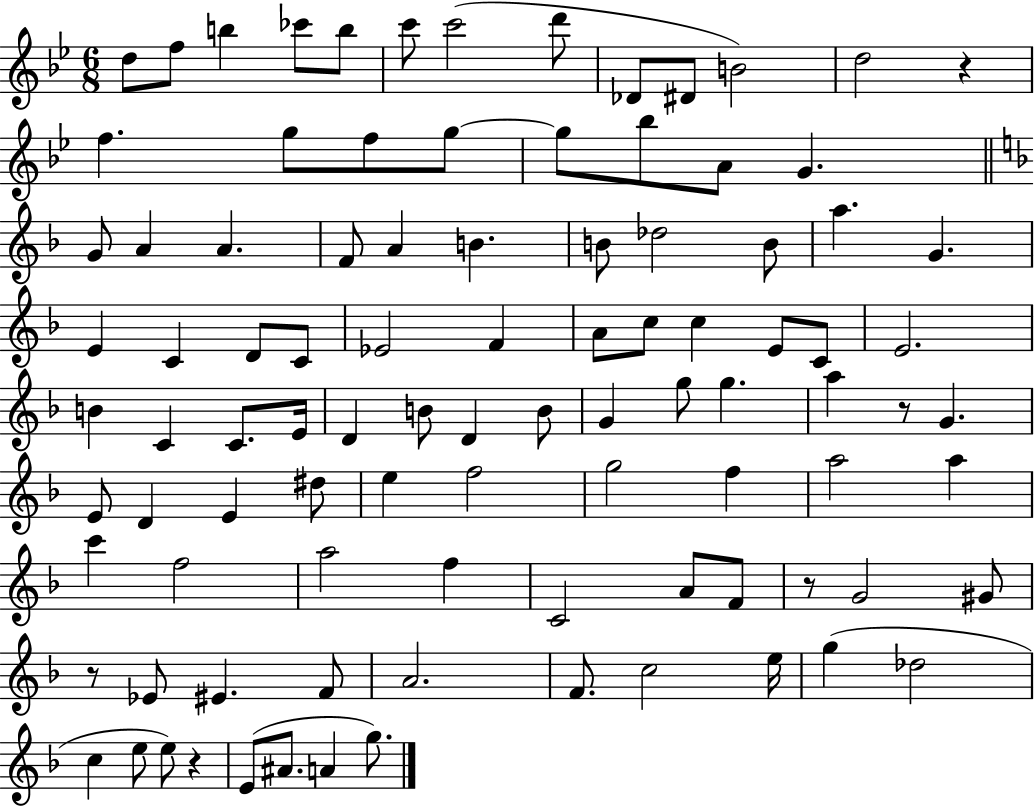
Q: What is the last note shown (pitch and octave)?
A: G5